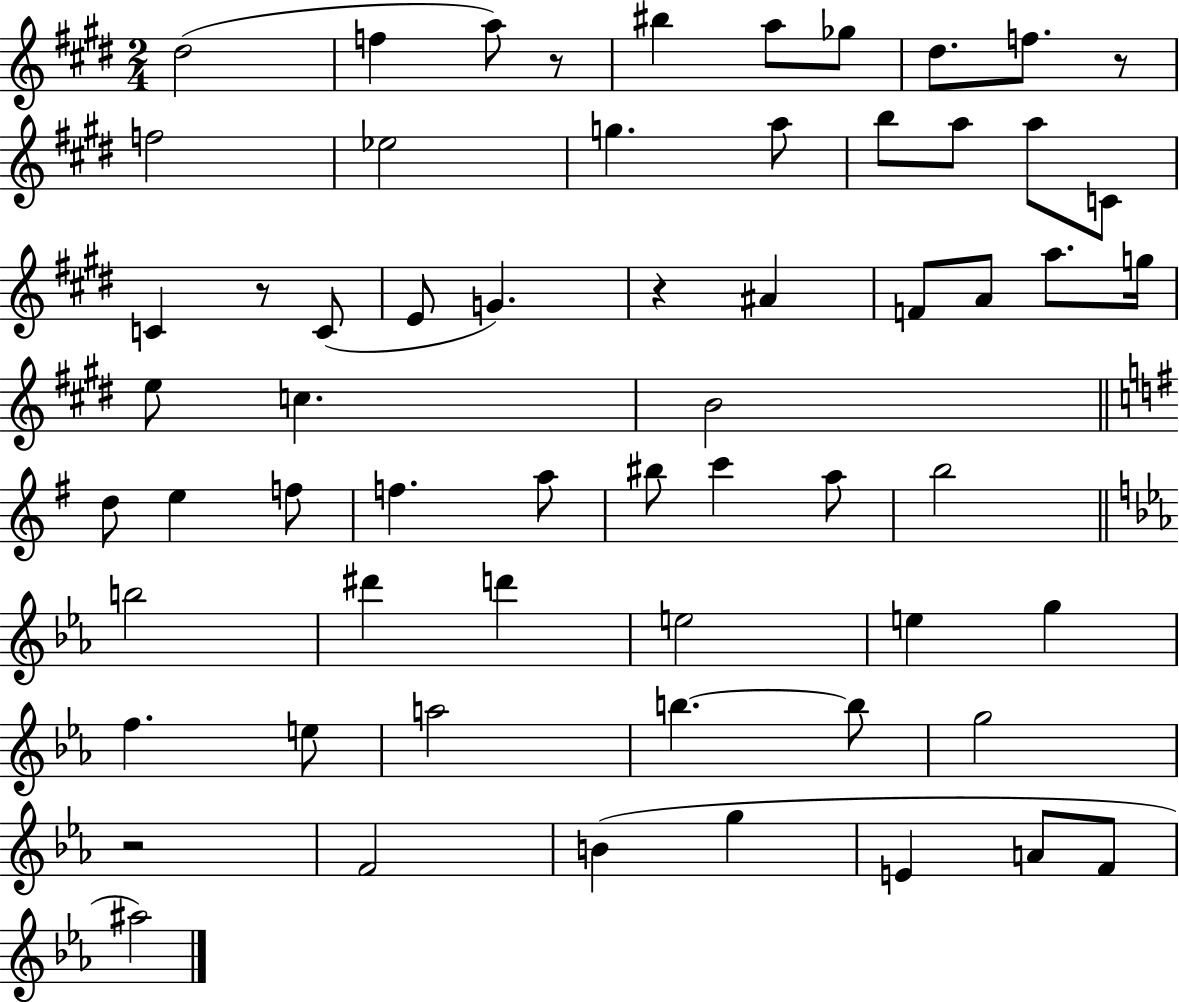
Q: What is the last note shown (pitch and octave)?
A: A#5